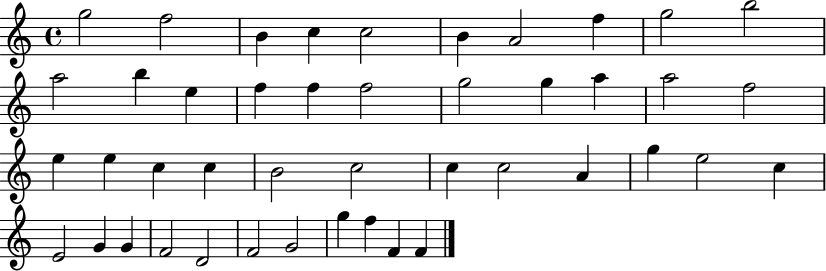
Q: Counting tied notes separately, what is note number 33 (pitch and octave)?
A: C5